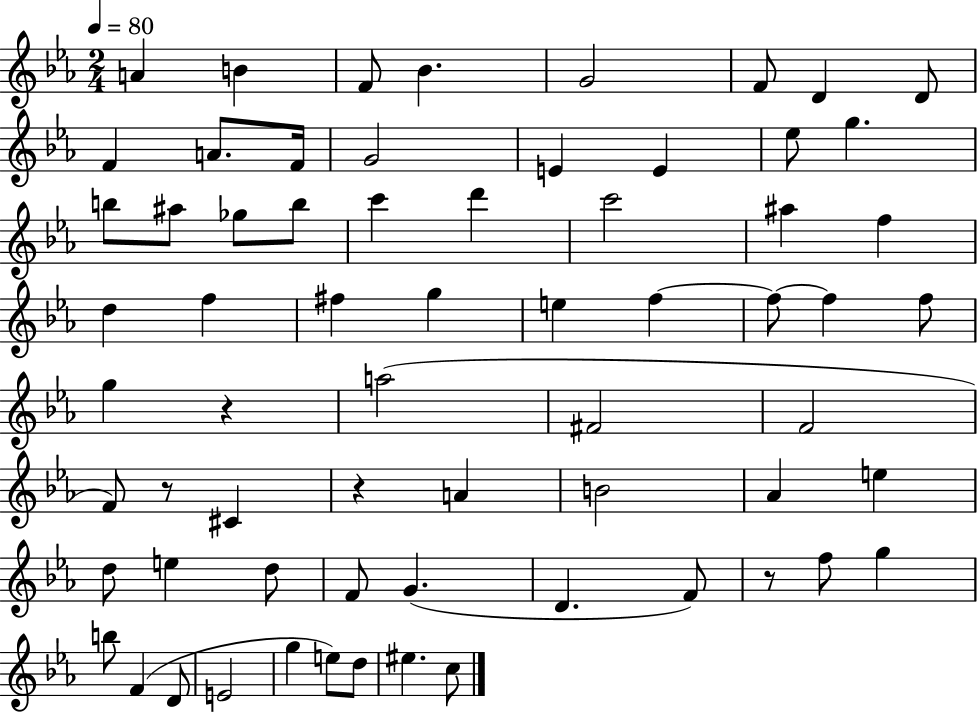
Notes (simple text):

A4/q B4/q F4/e Bb4/q. G4/h F4/e D4/q D4/e F4/q A4/e. F4/s G4/h E4/q E4/q Eb5/e G5/q. B5/e A#5/e Gb5/e B5/e C6/q D6/q C6/h A#5/q F5/q D5/q F5/q F#5/q G5/q E5/q F5/q F5/e F5/q F5/e G5/q R/q A5/h F#4/h F4/h F4/e R/e C#4/q R/q A4/q B4/h Ab4/q E5/q D5/e E5/q D5/e F4/e G4/q. D4/q. F4/e R/e F5/e G5/q B5/e F4/q D4/e E4/h G5/q E5/e D5/e E#5/q. C5/e